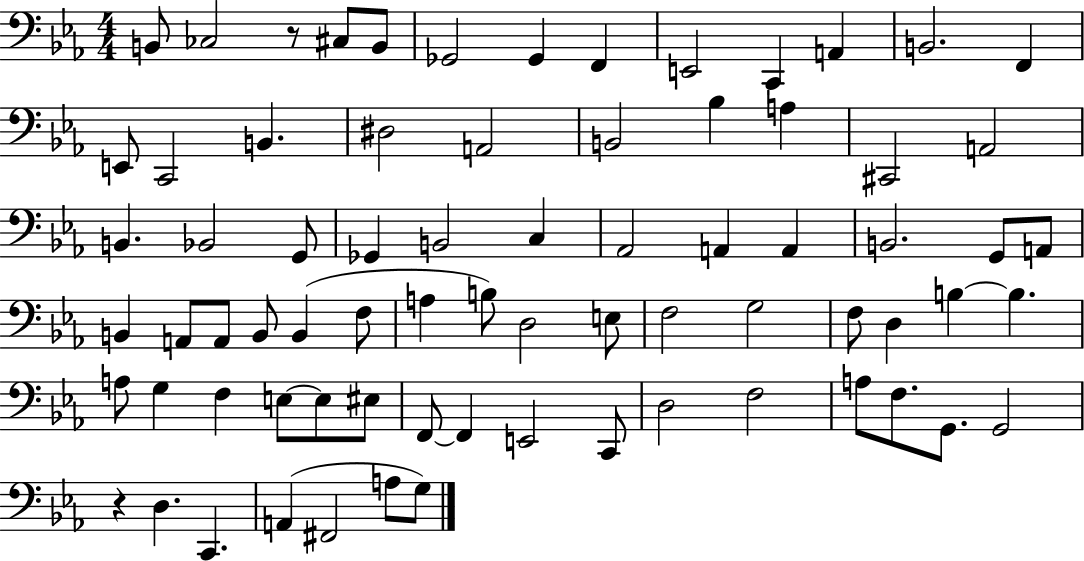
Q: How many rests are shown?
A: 2